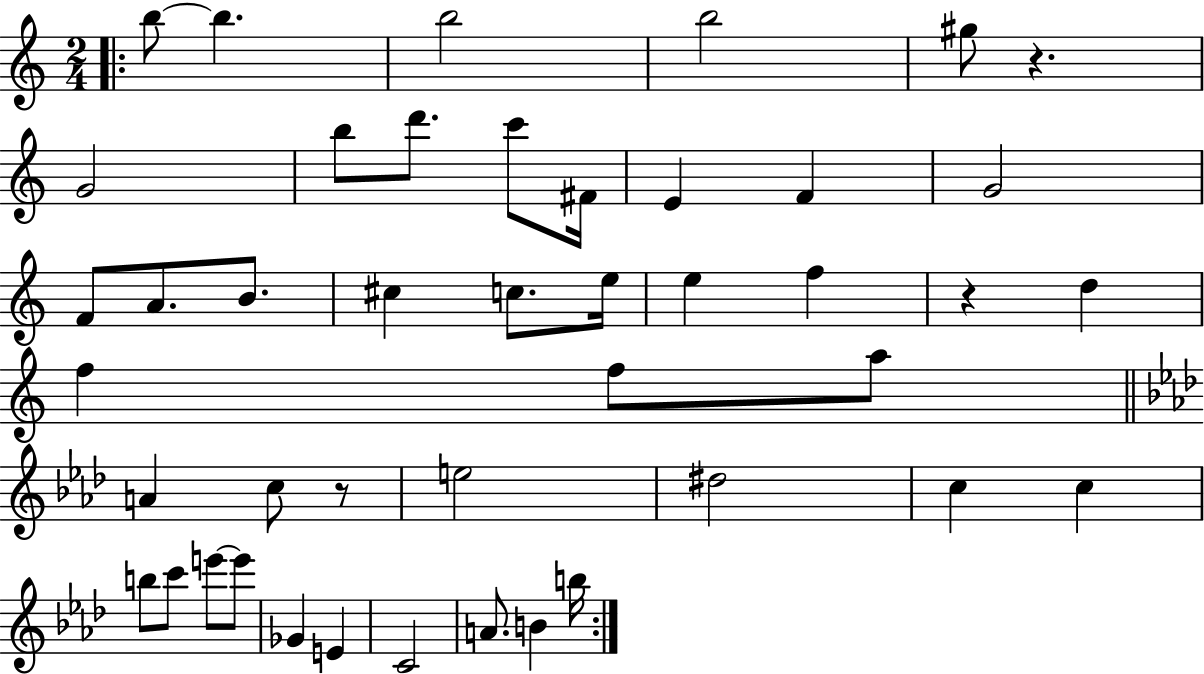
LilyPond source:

{
  \clef treble
  \numericTimeSignature
  \time 2/4
  \key c \major
  \repeat volta 2 { \bar ".|:" b''8~ b''4. | b''2 | b''2 | gis''8 r4. | \break g'2 | b''8 d'''8. c'''8 fis'16 | e'4 f'4 | g'2 | \break f'8 a'8. b'8. | cis''4 c''8. e''16 | e''4 f''4 | r4 d''4 | \break f''4 f''8 a''8 | \bar "||" \break \key f \minor a'4 c''8 r8 | e''2 | dis''2 | c''4 c''4 | \break b''8 c'''8 e'''8~ e'''8 | ges'4 e'4 | c'2 | a'8. b'4 b''16 | \break }
}